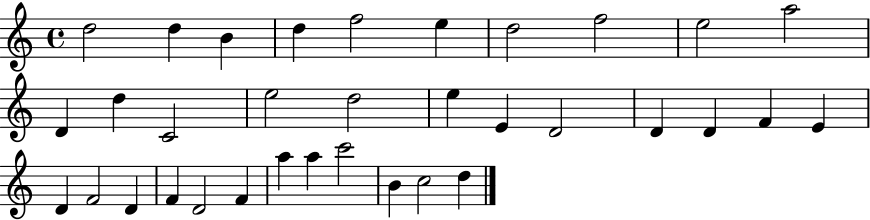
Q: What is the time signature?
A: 4/4